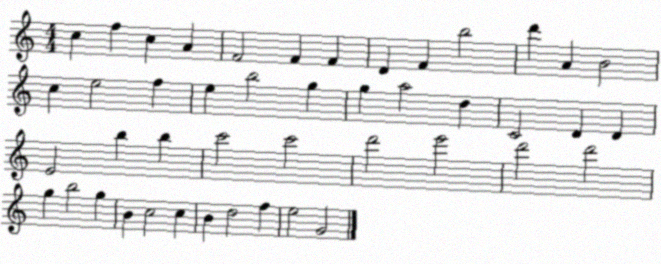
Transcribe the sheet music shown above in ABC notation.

X:1
T:
M:4/4
L:1/8
K:C
c2 f2 c2 A2 | F4 F2 F2 | D2 F2 b4 | d'2 A2 B4 |
c2 e4 f2 | e2 b4 g2 | g2 a4 d2 | C4 D2 D2 |
E4 b2 b2 | c'4 c'4 | d'4 e'4 | d'4 d'4 |
g2 b4 g2 | B2 c4 c2 | B2 d4 f2 | e4 G4 |]